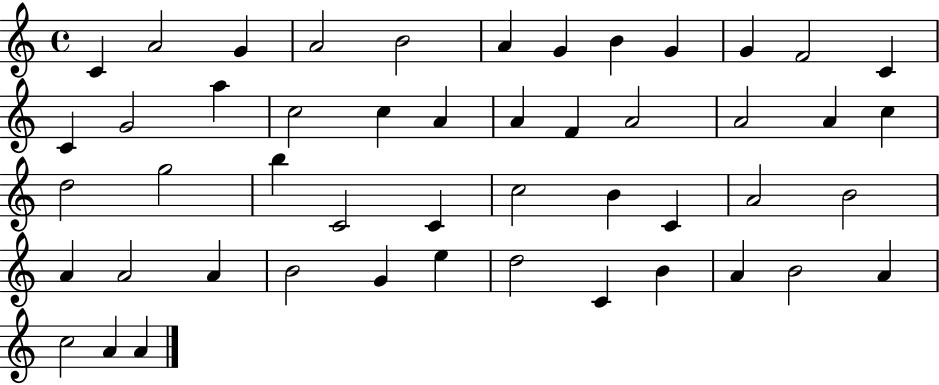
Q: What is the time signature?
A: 4/4